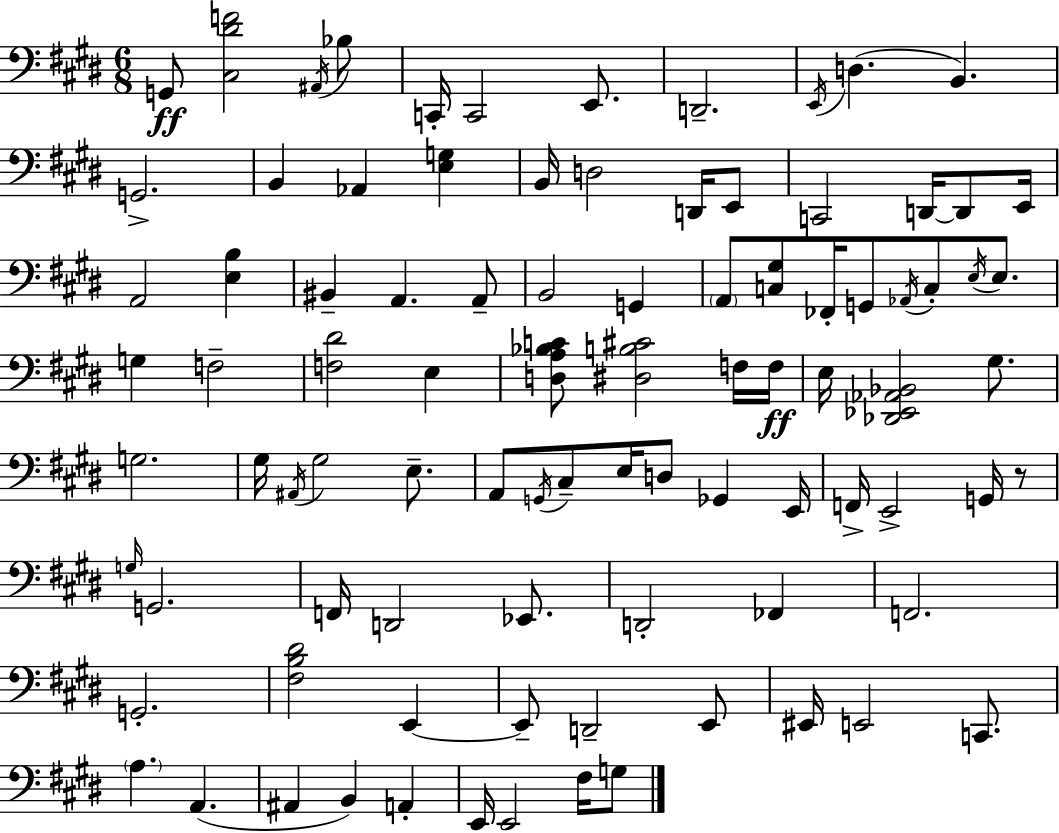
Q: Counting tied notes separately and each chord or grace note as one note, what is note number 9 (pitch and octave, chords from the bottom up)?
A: E2